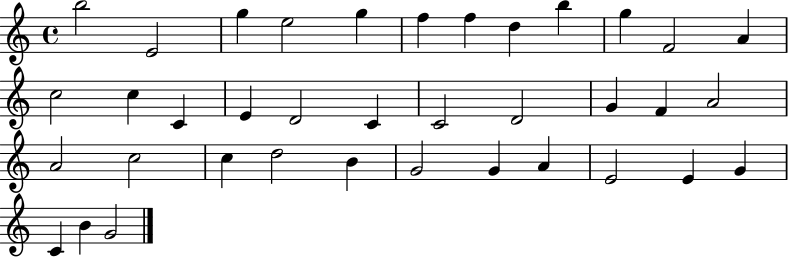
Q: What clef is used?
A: treble